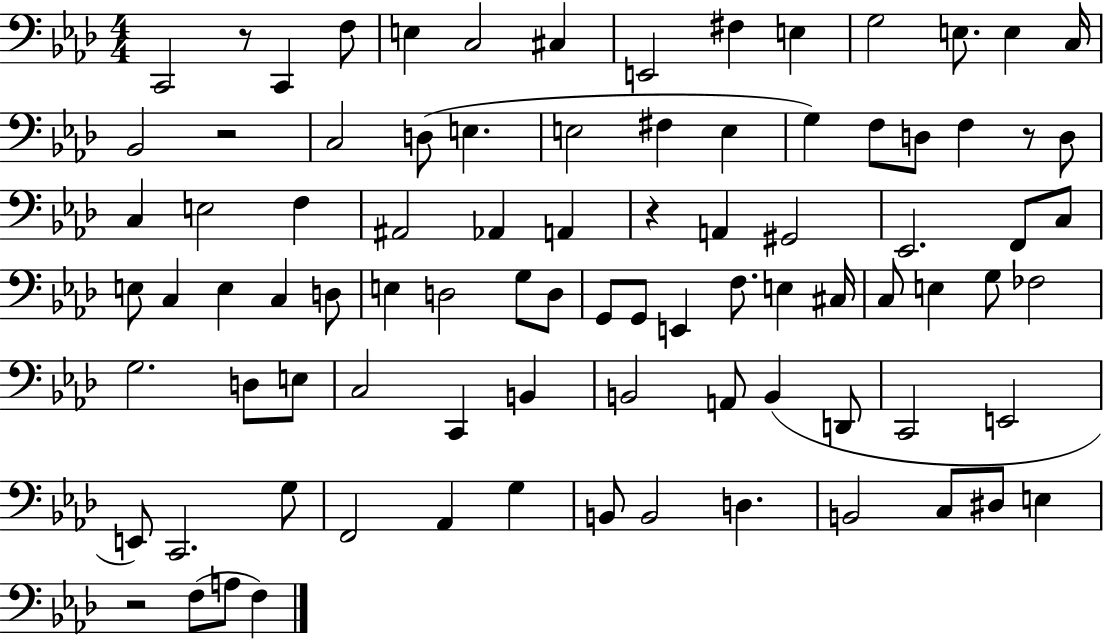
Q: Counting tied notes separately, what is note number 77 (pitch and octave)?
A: B2